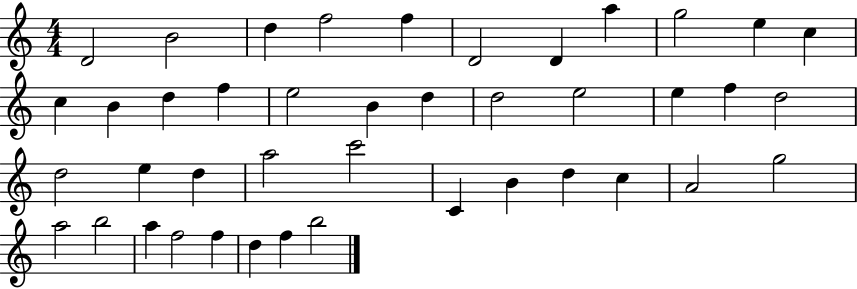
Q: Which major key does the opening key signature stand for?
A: C major